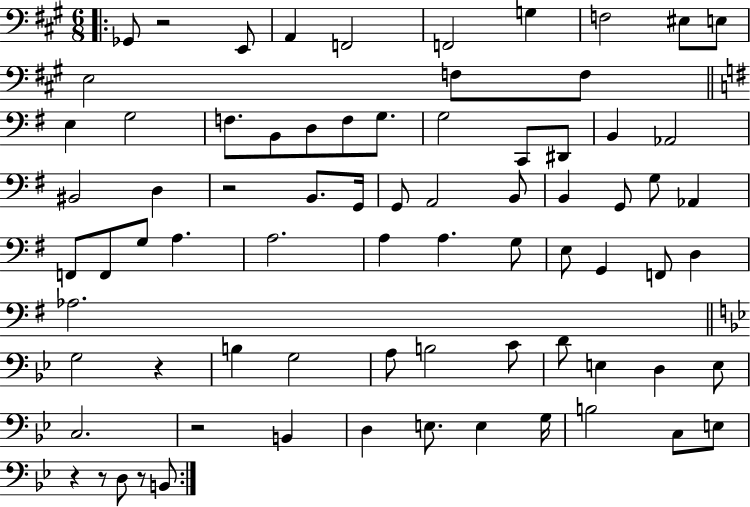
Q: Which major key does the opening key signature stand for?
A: A major